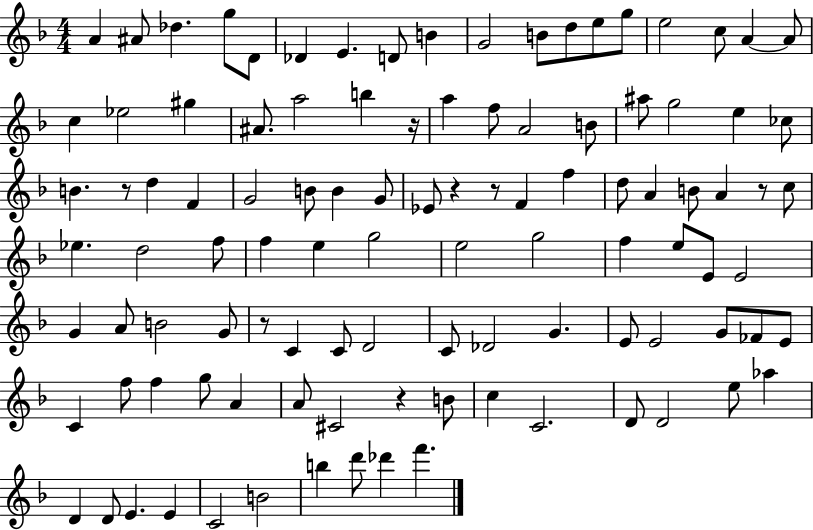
{
  \clef treble
  \numericTimeSignature
  \time 4/4
  \key f \major
  a'4 ais'8 des''4. g''8 d'8 | des'4 e'4. d'8 b'4 | g'2 b'8 d''8 e''8 g''8 | e''2 c''8 a'4~ a'8 | \break c''4 ees''2 gis''4 | ais'8. a''2 b''4 r16 | a''4 f''8 a'2 b'8 | ais''8 g''2 e''4 ces''8 | \break b'4. r8 d''4 f'4 | g'2 b'8 b'4 g'8 | ees'8 r4 r8 f'4 f''4 | d''8 a'4 b'8 a'4 r8 c''8 | \break ees''4. d''2 f''8 | f''4 e''4 g''2 | e''2 g''2 | f''4 e''8 e'8 e'2 | \break g'4 a'8 b'2 g'8 | r8 c'4 c'8 d'2 | c'8 des'2 g'4. | e'8 e'2 g'8 fes'8 e'8 | \break c'4 f''8 f''4 g''8 a'4 | a'8 cis'2 r4 b'8 | c''4 c'2. | d'8 d'2 e''8 aes''4 | \break d'4 d'8 e'4. e'4 | c'2 b'2 | b''4 d'''8 des'''4 f'''4. | \bar "|."
}